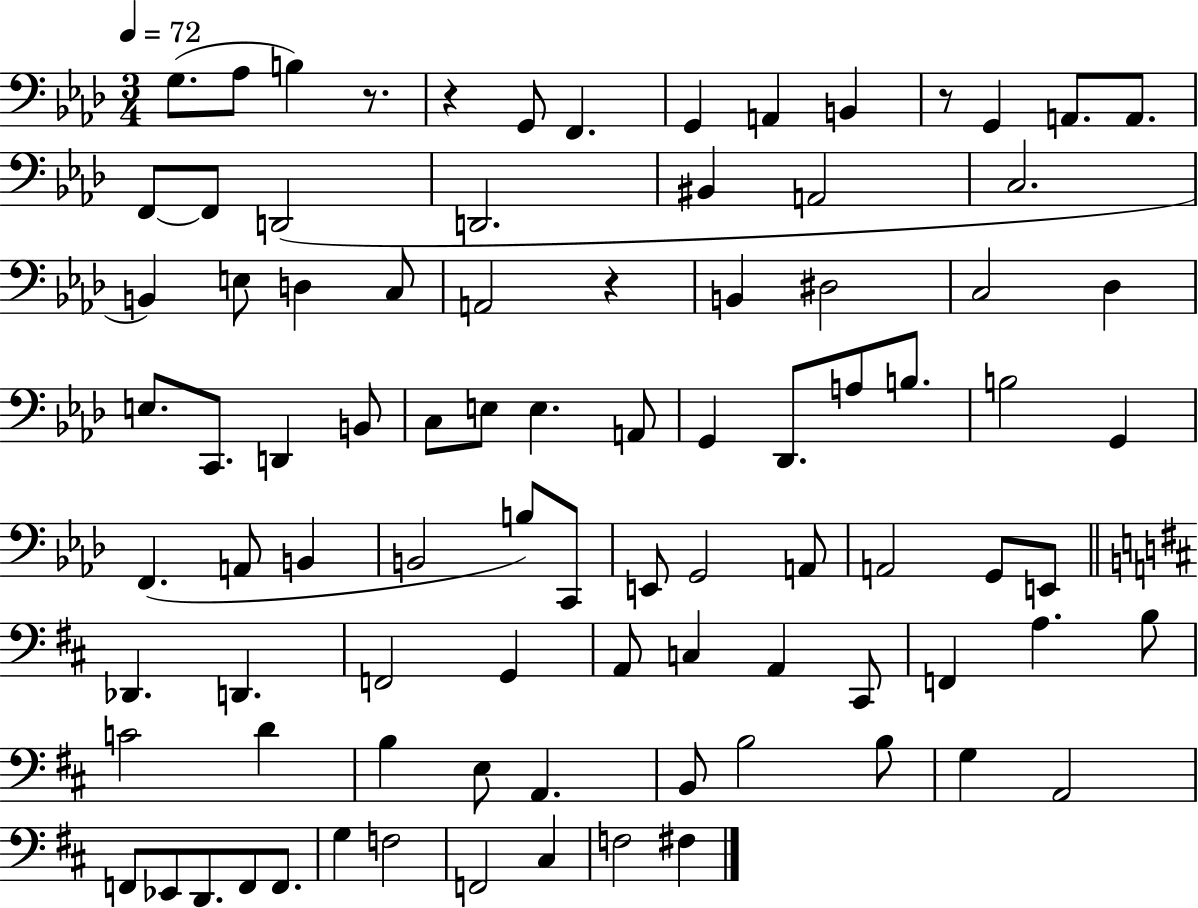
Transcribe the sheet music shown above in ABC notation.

X:1
T:
M:3/4
L:1/8
Q:1/4=72
K:Ab clef=bass
(G,3/2 A, =B,2) z3/2 | z2 G,, F,,3 | G,,2 =A,,2 =B,,2 | z G,,2 =A,,3/2 =A,,3/2 |
F,,- F,, (=D,,4 | =D,,6 | ^B,,2 =A,,4 | C,6 |
=B,,2) =E, =D,2 C, | =A,,4 z2 | =B,,2 ^D,4 | C,4 D,2 |
=E,3/2 C,,3/2 =D,,2 =B,, | C, =E, =E,3 =A,, | G,,2 D,,3/2 =A, =B,3/2 | =B,4 G,,2 |
(F,,3 =A,, =B,,2 | =B,,4 =B,) C,, | =E,, G,,4 =A,, | =A,,4 G,, =E,, ||
K:D clef=bass
_D,,3 =D,,3 | =F,,4 G,,2 | A,, =C,2 A,,2 ^C,, | =F,,2 A,3 B, |
=C4 D2 | B,2 E, A,,3 | B,, B,4 B, | G,2 A,,4 |
=F,, _E,, D,,3/2 =F,, =F,,3/2 | G,2 =F,4 | =F,,4 C,2 | =F,4 ^F,2 |]